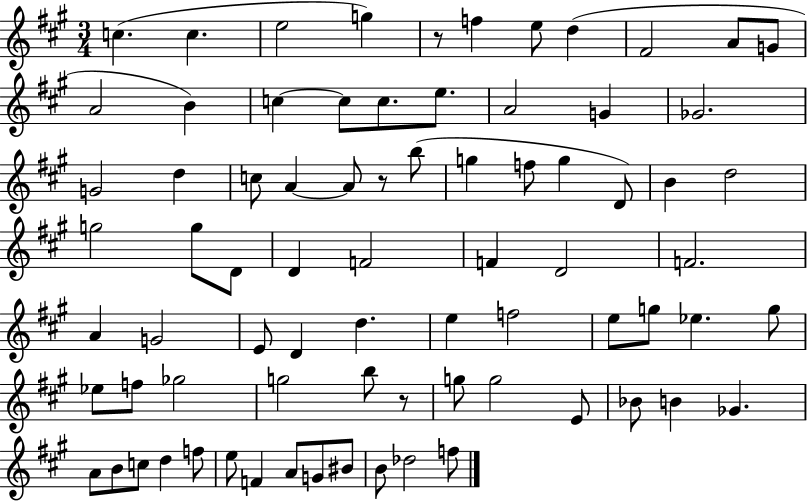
X:1
T:
M:3/4
L:1/8
K:A
(=c3 =c3 | e4 =g2) | z =f2 e (d2 | F4 A =G |
A4 B2) | =c2- =c =c3/2 e3/2 | A4 =G2 | _G6 |
=G4 d2 | =c A2- A z (b | =g2 =f =g2 D) | B2 d4 |
=g4 =g D | D2 =F4 | =F2 D4 | =F6 |
A2 =G4 | E D2 d3 | e2 =f4 | e =g _e3 =g |
_e =f _g4 | =g4 b z | =g =g4 E | _B =B2 _G3 |
A B =c d2 =f | e =F2 A =G ^B | B _d4 =f |]